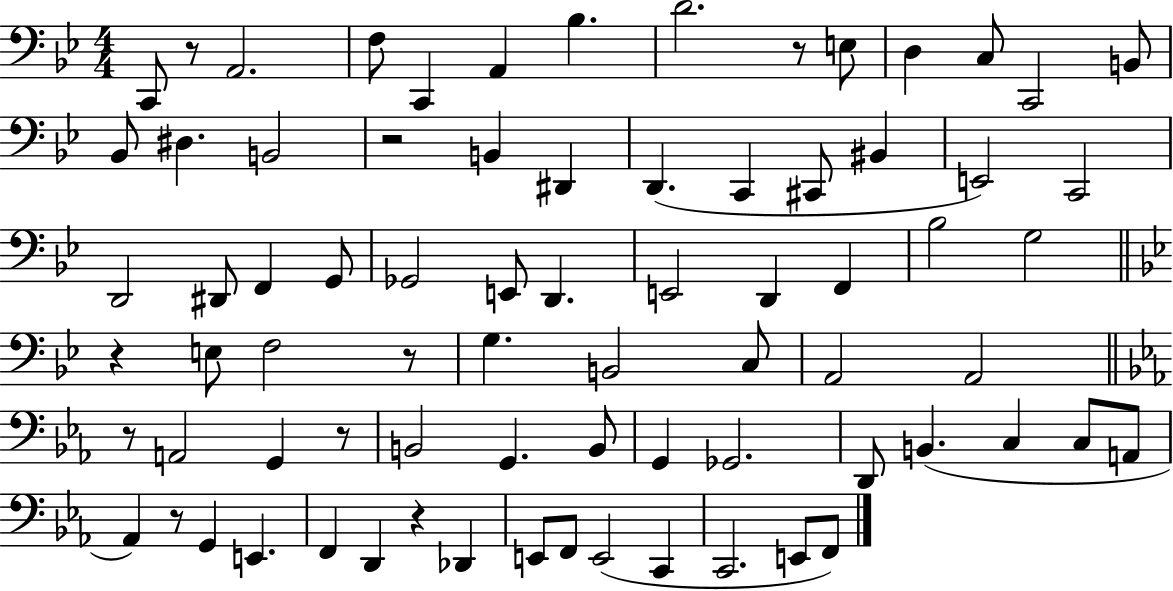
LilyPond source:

{
  \clef bass
  \numericTimeSignature
  \time 4/4
  \key bes \major
  c,8 r8 a,2. | f8 c,4 a,4 bes4. | d'2. r8 e8 | d4 c8 c,2 b,8 | \break bes,8 dis4. b,2 | r2 b,4 dis,4 | d,4.( c,4 cis,8 bis,4 | e,2) c,2 | \break d,2 dis,8 f,4 g,8 | ges,2 e,8 d,4. | e,2 d,4 f,4 | bes2 g2 | \break \bar "||" \break \key bes \major r4 e8 f2 r8 | g4. b,2 c8 | a,2 a,2 | \bar "||" \break \key ees \major r8 a,2 g,4 r8 | b,2 g,4. b,8 | g,4 ges,2. | d,8 b,4.( c4 c8 a,8 | \break aes,4) r8 g,4 e,4. | f,4 d,4 r4 des,4 | e,8 f,8 e,2( c,4 | c,2. e,8 f,8) | \break \bar "|."
}